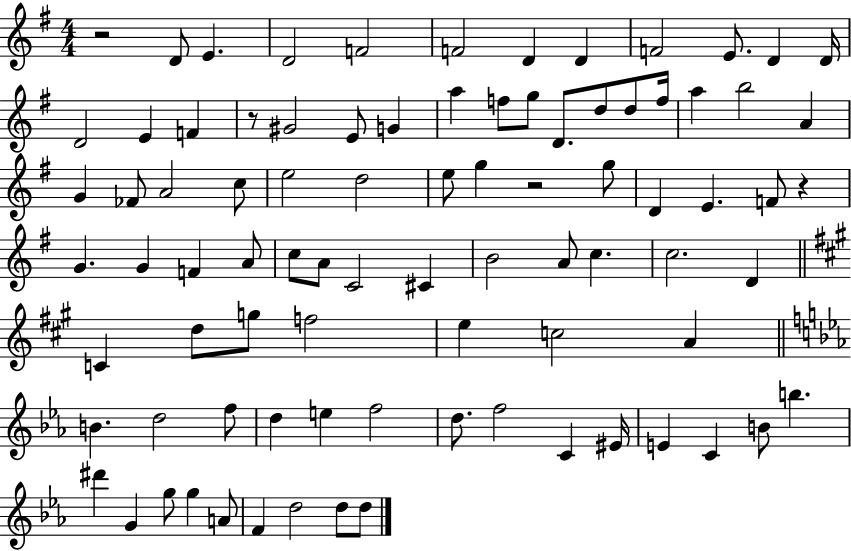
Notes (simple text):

R/h D4/e E4/q. D4/h F4/h F4/h D4/q D4/q F4/h E4/e. D4/q D4/s D4/h E4/q F4/q R/e G#4/h E4/e G4/q A5/q F5/e G5/e D4/e. D5/e D5/e F5/s A5/q B5/h A4/q G4/q Fb4/e A4/h C5/e E5/h D5/h E5/e G5/q R/h G5/e D4/q E4/q. F4/e R/q G4/q. G4/q F4/q A4/e C5/e A4/e C4/h C#4/q B4/h A4/e C5/q. C5/h. D4/q C4/q D5/e G5/e F5/h E5/q C5/h A4/q B4/q. D5/h F5/e D5/q E5/q F5/h D5/e. F5/h C4/q E#4/s E4/q C4/q B4/e B5/q. D#6/q G4/q G5/e G5/q A4/e F4/q D5/h D5/e D5/e